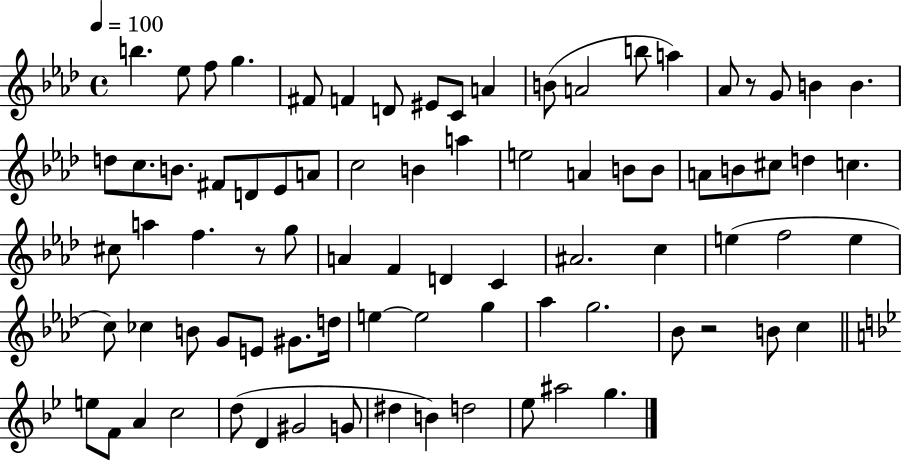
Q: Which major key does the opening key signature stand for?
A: Ab major